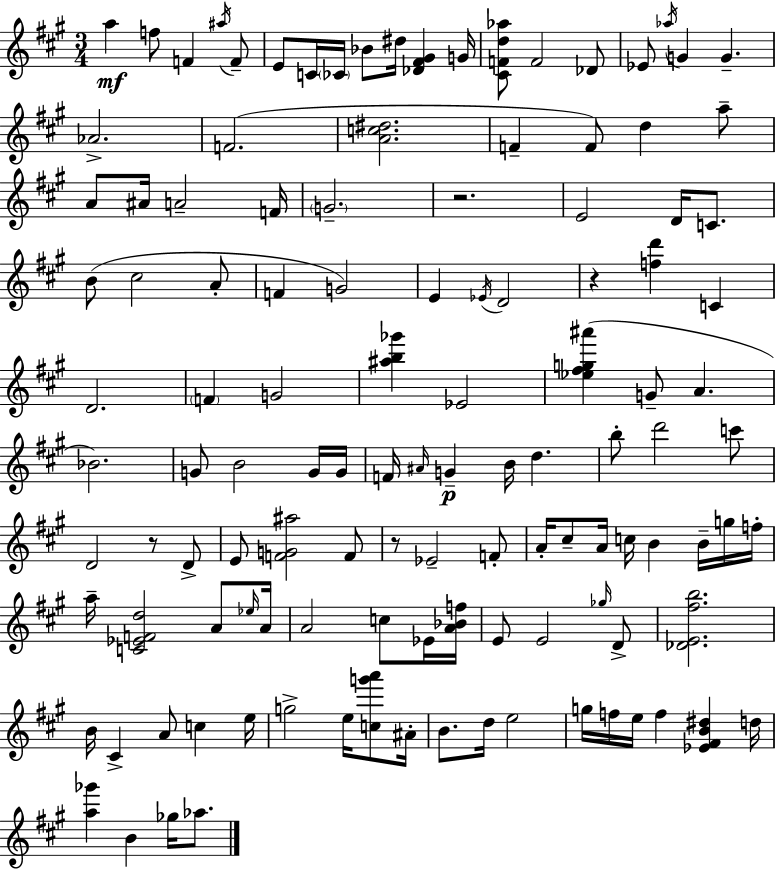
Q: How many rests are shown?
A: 4